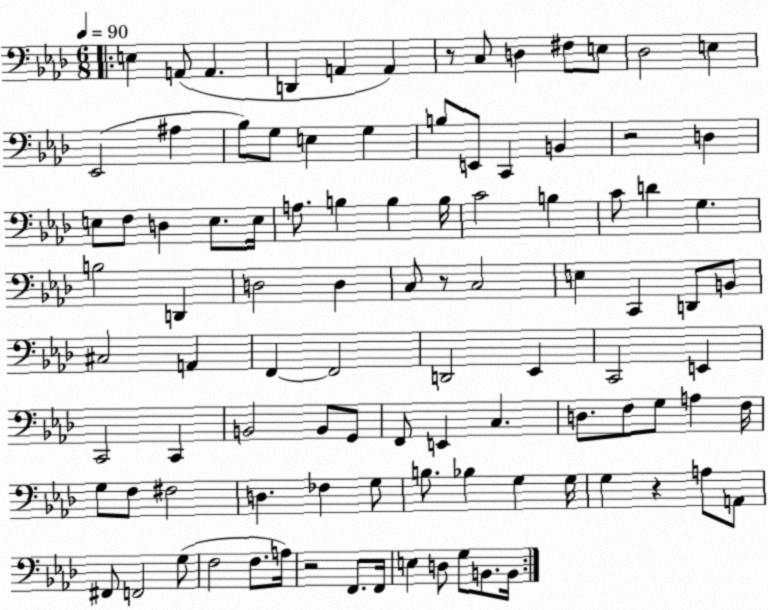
X:1
T:
M:6/8
L:1/8
Q:1/4=90
K:Ab clef=bass
|: =E,2 (=A,, =A,,3 | =D,,2 =A,,2 =A,,2) | z C, =D,2 ^F, =E, | D,4 =E,2 |
(E,,4 ^A,2 | B,) G, =E,2 G,2 | =B, =E,, C,,2 =B,,2 | z4 =D,2 |
=E, F, =D,2 =E,3/2 =E,/2 | =A,3/2 =B,2 =B,2 =B,/2 | C4 =B,2 | C =D2 G,3 |
=B,4 =D,,2 | =D,4 =D,2 | C, z C,4 | =E,2 C,,2 =D,, =B,, |
^C,4 =A,,2 | F,,2- F,,4 | =D,,4 E,,2 | C,,4 =E,,2 |
C,,4 C,,2 | =B,,4 =B,, G,, | F,, =E,,2 C,3 | =D,3/2 F, G, =A,2 F,/2 |
G, F, ^F,4 | =D,3 _F,2 G, | =B,3/2 _B,2 G,2 G,/2 | G,2 z2 =A, =A,, |
^F,, =F,,4 (G, | F,4 F,3/2 =A,/2) | z4 F,,3/2 F,,/2 | =E,2 =D, G, =B,,3/2 =B,,/2 :|